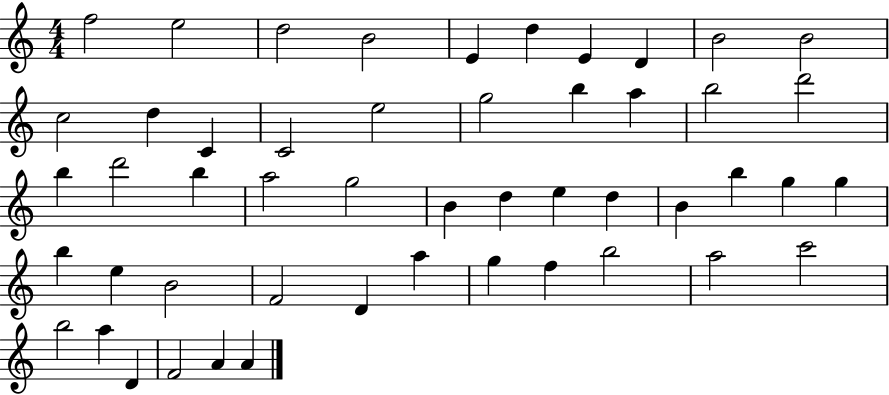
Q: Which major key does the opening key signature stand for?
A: C major